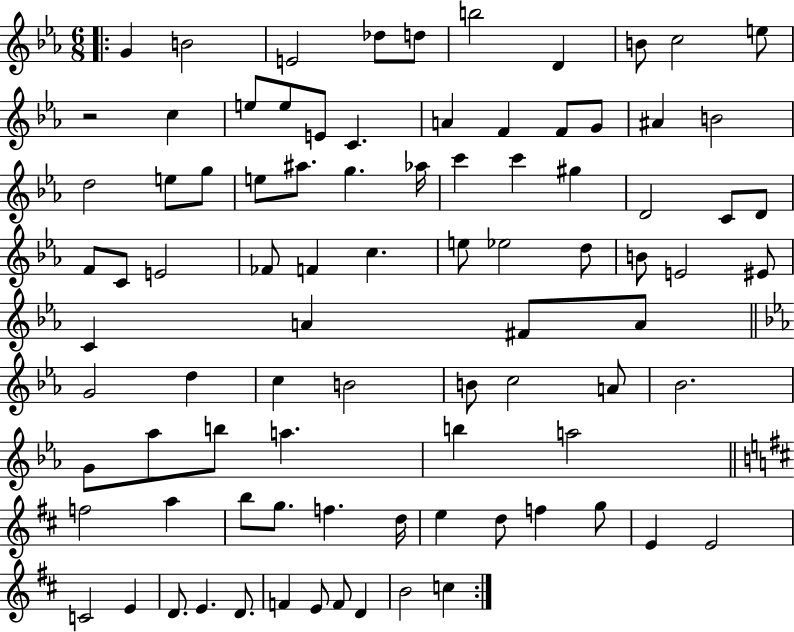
{
  \clef treble
  \numericTimeSignature
  \time 6/8
  \key ees \major
  \repeat volta 2 { \bar ".|:" g'4 b'2 | e'2 des''8 d''8 | b''2 d'4 | b'8 c''2 e''8 | \break r2 c''4 | e''8 e''8 e'8 c'4. | a'4 f'4 f'8 g'8 | ais'4 b'2 | \break d''2 e''8 g''8 | e''8 ais''8. g''4. aes''16 | c'''4 c'''4 gis''4 | d'2 c'8 d'8 | \break f'8 c'8 e'2 | fes'8 f'4 c''4. | e''8 ees''2 d''8 | b'8 e'2 eis'8 | \break c'4 a'4 fis'8 a'8 | \bar "||" \break \key ees \major g'2 d''4 | c''4 b'2 | b'8 c''2 a'8 | bes'2. | \break g'8 aes''8 b''8 a''4. | b''4 a''2 | \bar "||" \break \key d \major f''2 a''4 | b''8 g''8. f''4. d''16 | e''4 d''8 f''4 g''8 | e'4 e'2 | \break c'2 e'4 | d'8. e'4. d'8. | f'4 e'8 f'8 d'4 | b'2 c''4 | \break }
}